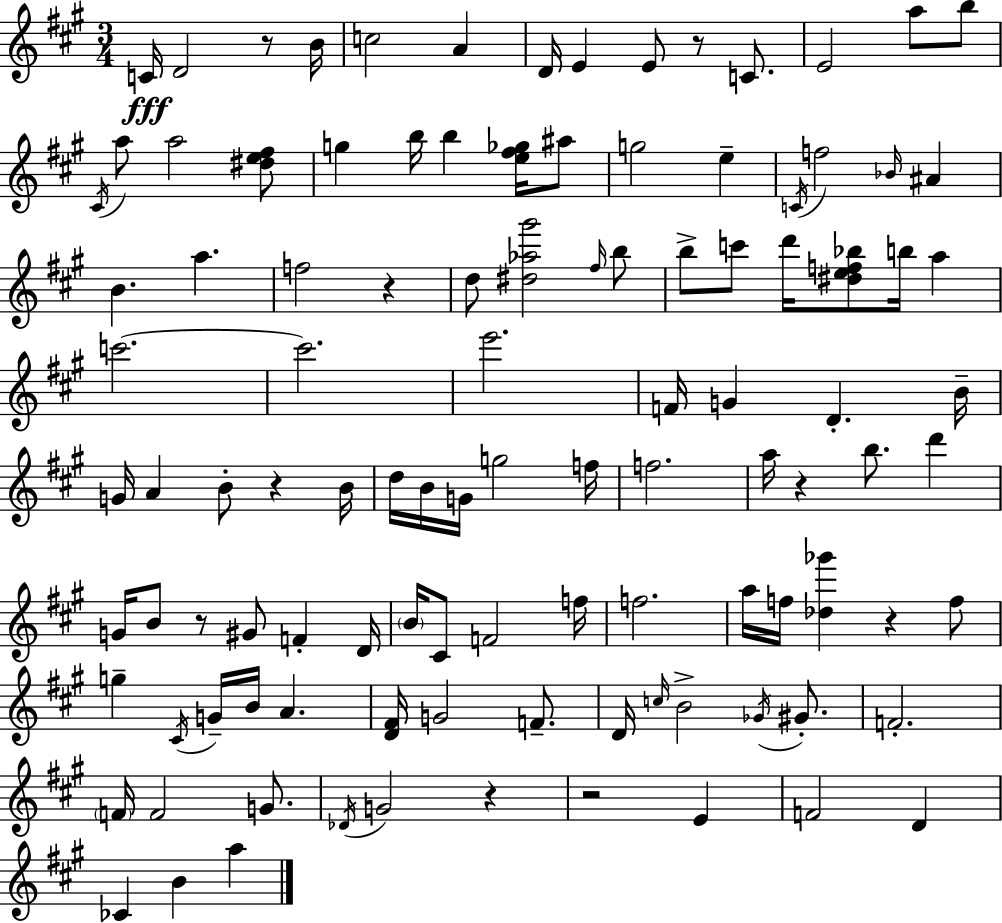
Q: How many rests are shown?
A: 9